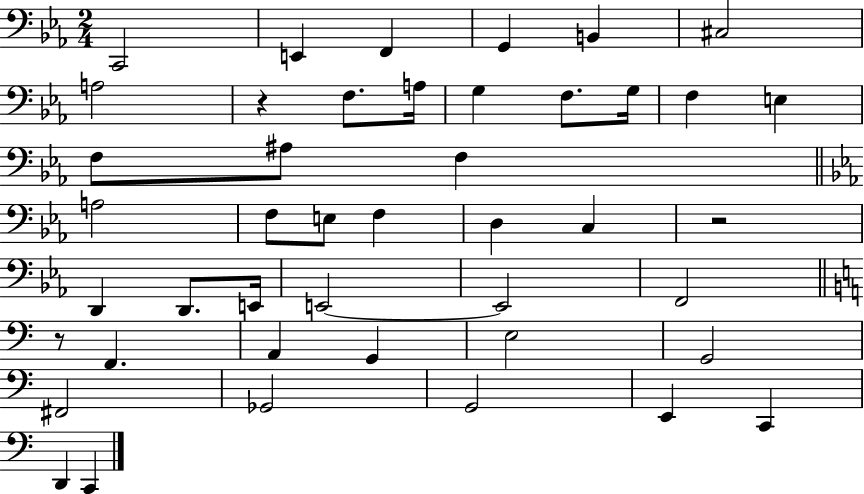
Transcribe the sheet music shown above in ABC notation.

X:1
T:
M:2/4
L:1/8
K:Eb clef=bass
C,,4 | =E,,2 F,,2 | G,,2 =B,,2 | ^C,4 |
=A,4 | z2 F,3/2 =A,/2 | G,2 F,3/2 G,/2 | F,2 =E,2 |
F, ^A, F,2 ||
K:Eb clef=bass
=A,4 | F, =E, F,2 | D,2 C,2 | z4 |
D,,2 D,,3/2 =E,,/2 | =E,,4- | =E,,4 | F,,4 ||
K:C clef=bass
z F,,3 | A,,2 G,,2 | E,4 | G,,4 |
^F,,4 | _G,,4 | G,,4 | E,,2 C,,2 |
D,,2 C,,2 |]